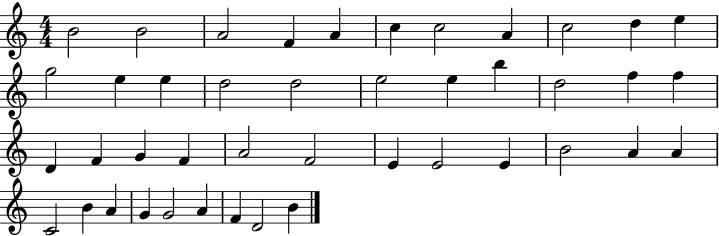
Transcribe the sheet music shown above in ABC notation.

X:1
T:
M:4/4
L:1/8
K:C
B4 B4 | A4 F2 A2 | c2 c4 A2 | c4 d2 e2 |
g4 e2 e2 | d4 d4 | e4 e2 b2 | d4 f2 f2 |
D2 F2 G2 F2 | A4 F4 | E2 E4 E2 | B4 A2 A2 |
C4 B2 A2 | G2 G4 A2 | F2 D4 B2 |]